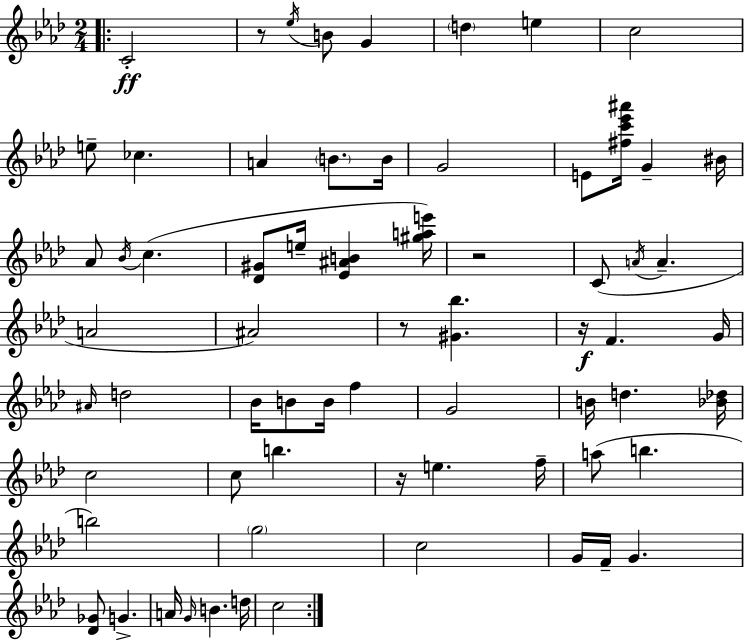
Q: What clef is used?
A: treble